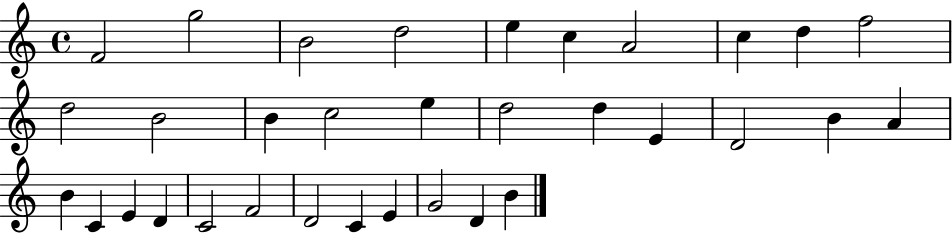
F4/h G5/h B4/h D5/h E5/q C5/q A4/h C5/q D5/q F5/h D5/h B4/h B4/q C5/h E5/q D5/h D5/q E4/q D4/h B4/q A4/q B4/q C4/q E4/q D4/q C4/h F4/h D4/h C4/q E4/q G4/h D4/q B4/q